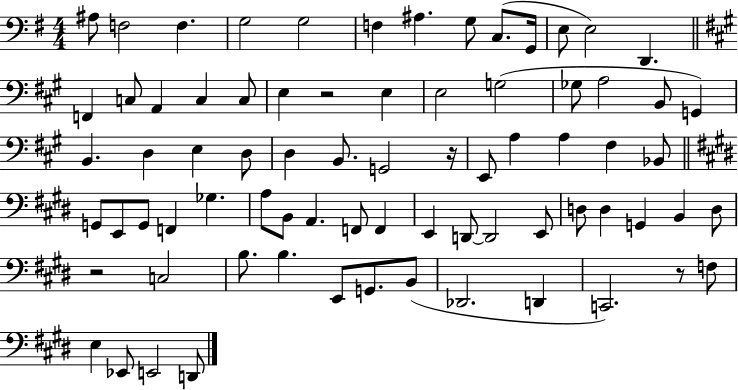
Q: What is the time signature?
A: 4/4